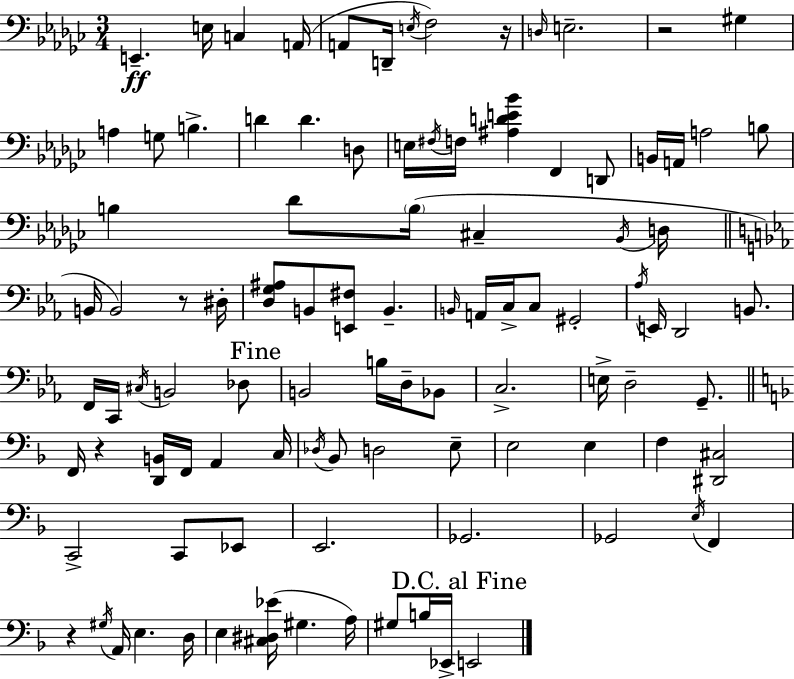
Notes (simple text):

E2/q. E3/s C3/q A2/s A2/e D2/s {E3/s} F3/h R/s {D3/s} E3/h. R/h G#3/q A3/q G3/e B3/q. D4/q D4/q. D3/e E3/s {F#3/s} F3/s [A#3,D4,E4,Bb4]/q F2/q D2/e B2/s A2/s A3/h B3/e B3/q Db4/e B3/s C#3/q {Bb2/s} D3/s B2/s B2/h R/e D#3/s [D3,G3,A#3]/e B2/e [E2,F#3]/e B2/q. {B2/s} A2/s C3/s C3/e G#2/h {Ab3/s} E2/s D2/h B2/e. F2/s C2/s {C#3/s} B2/h Db3/e B2/h B3/s D3/s Bb2/e C3/h. E3/s D3/h G2/e. F2/s R/q [D2,B2]/s F2/s A2/q C3/s {Db3/s} Bb2/e D3/h E3/e E3/h E3/q F3/q [D#2,C#3]/h C2/h C2/e Eb2/e E2/h. Gb2/h. Gb2/h {E3/s} F2/q R/q {G#3/s} A2/s E3/q. D3/s E3/q [C#3,D#3,Eb4]/s G#3/q. A3/s G#3/e B3/s Eb2/s E2/h